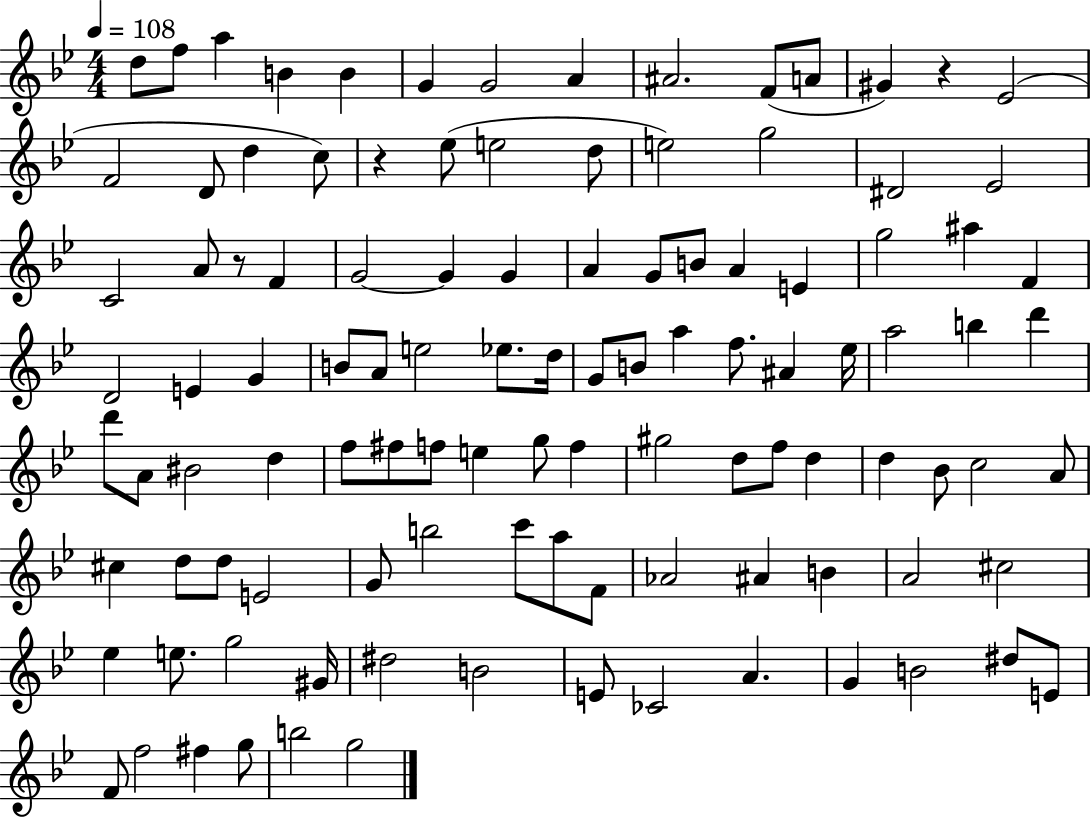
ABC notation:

X:1
T:
M:4/4
L:1/8
Q:1/4=108
K:Bb
d f a2 =B2 =B2 | G2 G4 A2 | ^A6 (F =A | ^G2) z2 (E4 |
F4 D d2 c) | z2 (e =e4 d | =e4) g4 | ^D4 E4 |
C4 A z F2 | G4- G2 G2 | A2 G =B A2 =E2 | g4 ^a2 F2 |
D4 =E2 G2 | =B A =e4 _e3/2 d/2 | G =B a2 f3/2 ^A2 e/2 | a4 =b2 d'2 |
d' A ^B4 d2 | f ^f =f =e2 g =f2 | ^g4 d f d2 | d2 B c4 A |
^c2 d d =E4 | G =b4 c' a F | _A4 ^A2 =B2 | A4 ^c4 |
e2 =e3/2 g4 ^G/2 | ^d4 =B4 | =E _C4 A3 | G2 =B4 ^d =E |
F f4 ^f2 g | =b4 g4 |]